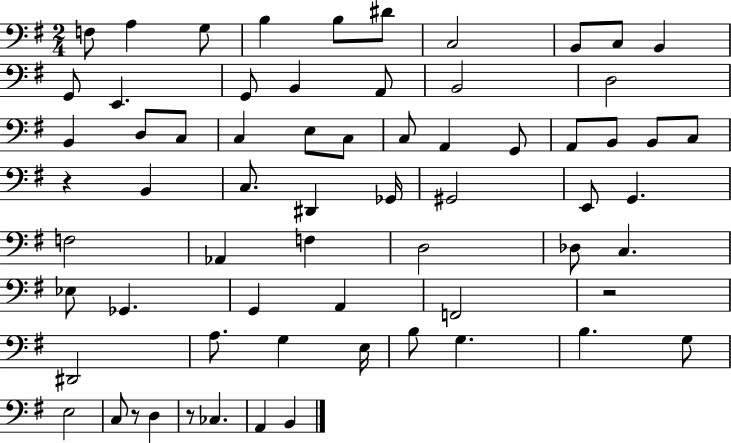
{
  \clef bass
  \numericTimeSignature
  \time 2/4
  \key g \major
  f8 a4 g8 | b4 b8 dis'8 | c2 | b,8 c8 b,4 | \break g,8 e,4. | g,8 b,4 a,8 | b,2 | d2 | \break b,4 d8 c8 | c4 e8 c8 | c8 a,4 g,8 | a,8 b,8 b,8 c8 | \break r4 b,4 | c8. dis,4 ges,16 | gis,2 | e,8 g,4. | \break f2 | aes,4 f4 | d2 | des8 c4. | \break ees8 ges,4. | g,4 a,4 | f,2 | r2 | \break dis,2 | a8. g4 e16 | b8 g4. | b4. g8 | \break e2 | c8 r8 d4 | r8 ces4. | a,4 b,4 | \break \bar "|."
}